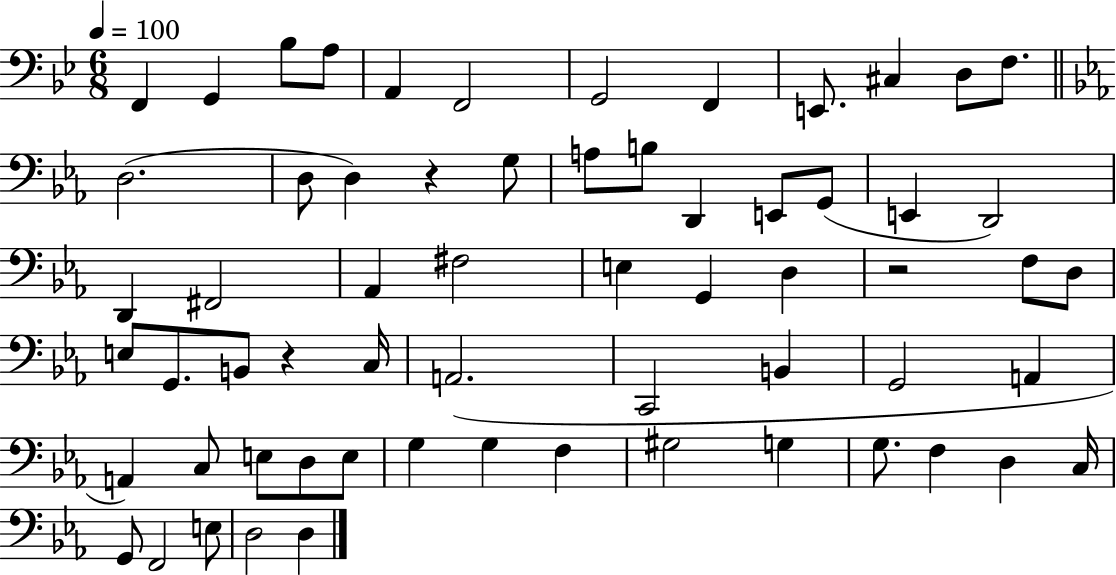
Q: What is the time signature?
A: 6/8